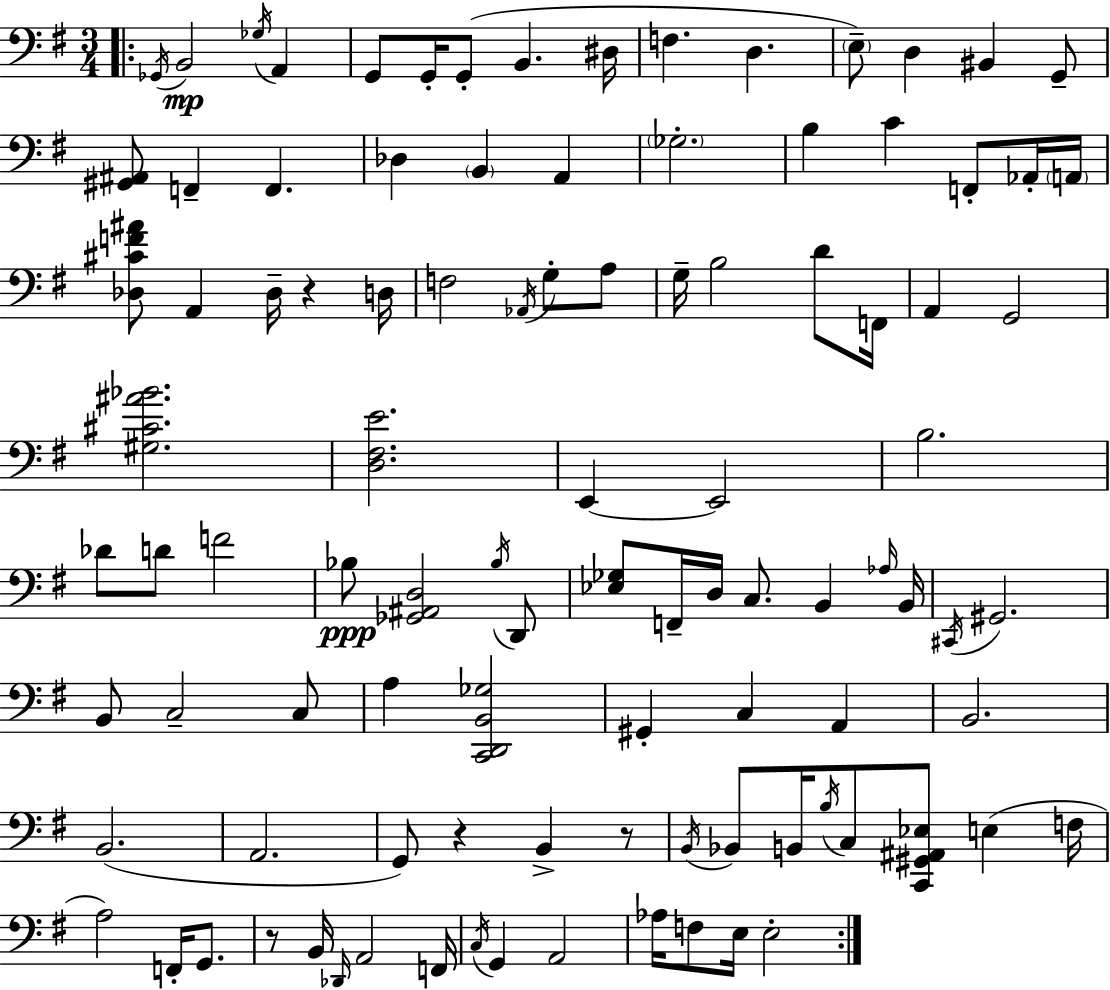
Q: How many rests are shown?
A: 4